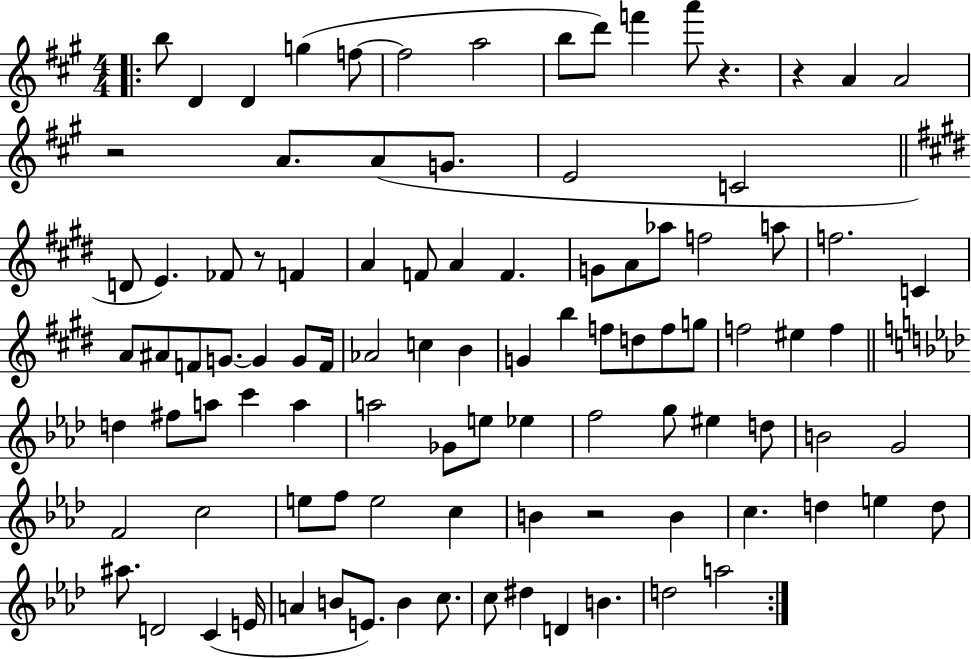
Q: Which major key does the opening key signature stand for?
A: A major